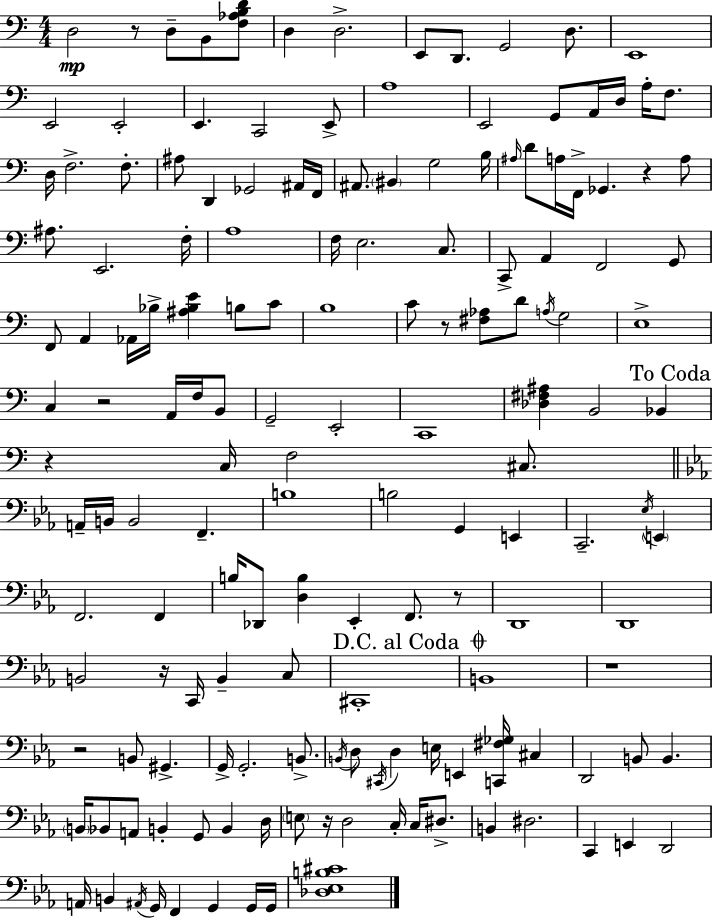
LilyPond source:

{
  \clef bass
  \numericTimeSignature
  \time 4/4
  \key c \major
  d2\mp r8 d8-- b,8 <f aes b d'>8 | d4 d2.-> | e,8 d,8. g,2 d8. | e,1 | \break e,2 e,2-. | e,4. c,2 e,8-> | a1 | e,2 g,8 a,16 d16 a16-. f8. | \break d16 f2.-> f8.-. | ais8 d,4 ges,2 ais,16 f,16 | ais,8. \parenthesize bis,4 g2 b16 | \grace { ais16 } d'8 a16 f,16-> ges,4. r4 a8 | \break ais8. e,2. f16-. | a1 | f16 e2. c8. | c,8-> a,4 f,2 g,8 | \break f,8 a,4 aes,16 bes16-> <ais bes e'>4 b8 c'8 | b1 | c'8 r8 <fis aes>8 d'8 \acciaccatura { a16 } g2 | e1-> | \break c4 r2 a,16 f16 b,8 | g,2-- e,2-. | c,1 | <des fis ais>4 b,2 bes,4 | \break \once \override Score.RehearsalMark.break-visibility = #begin-of-line-invisible \once \override Score.RehearsalMark.self-alignment-X = #RIGHT \mark "To Coda" r4 c16 f2 cis8. | \bar "||" \break \key ees \major a,16-- b,16 b,2 f,4.-- | b1 | b2 g,4 e,4 | c,2.-- \acciaccatura { ees16 } \parenthesize e,4 | \break f,2. f,4 | b16 des,8 <d b>4 ees,4-. f,8. r8 | d,1 | d,1 | \break b,2 r16 c,16 b,4-- c8 | cis,1-. | \once \override Score.RehearsalMark.break-visibility = #begin-of-line-invisible \once \override Score.RehearsalMark.self-alignment-X = #RIGHT \mark "D.C. al Coda" <>^\markup { \musicglyph "scripts.coda" } b,1 | r1 | \break r2 b,8 gis,4.-> | g,16-> g,2.-. b,8.-> | \acciaccatura { b,16 } d8 \acciaccatura { cis,16 } d4 e16 e,4 <c, fis ges>16 cis4 | d,2 b,8 b,4. | \break \parenthesize b,16 bes,8 a,8 b,4-. g,8 b,4 d16 | \parenthesize e8 r16 d2 c16-. c16 dis8.-> | b,4 dis2. | c,4 e,4 d,2 | \break a,16 b,4 \acciaccatura { ais,16 } g,16 f,4 g,4 g,16 g,16 | <des ees b cis'>1 | \bar "|."
}